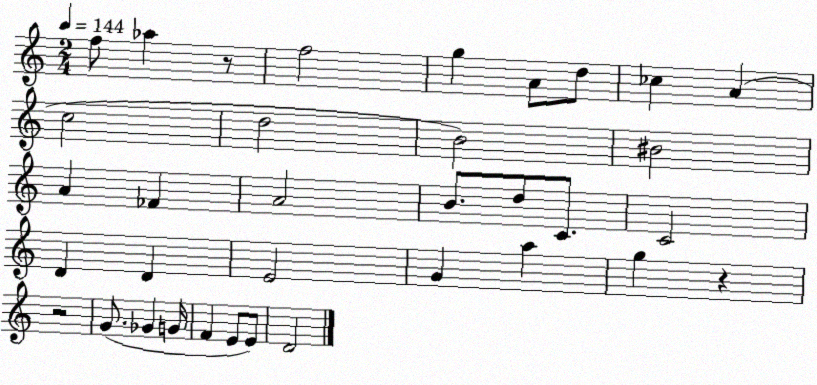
X:1
T:
M:2/4
L:1/8
Q:1/4=144
K:C
f _a2 z | f4 | g2 A d | _c2 (A2 |
c4 | d4 | B4) | ^B4 |
A2 _F2 | A4 | B3/2 d C3/2 | C4 |
D2 D2 | E4 | G2 a2 | g2 z2 |
z4 | (G3/2 _G2 =G/2 | F2 E E) | D4 |]